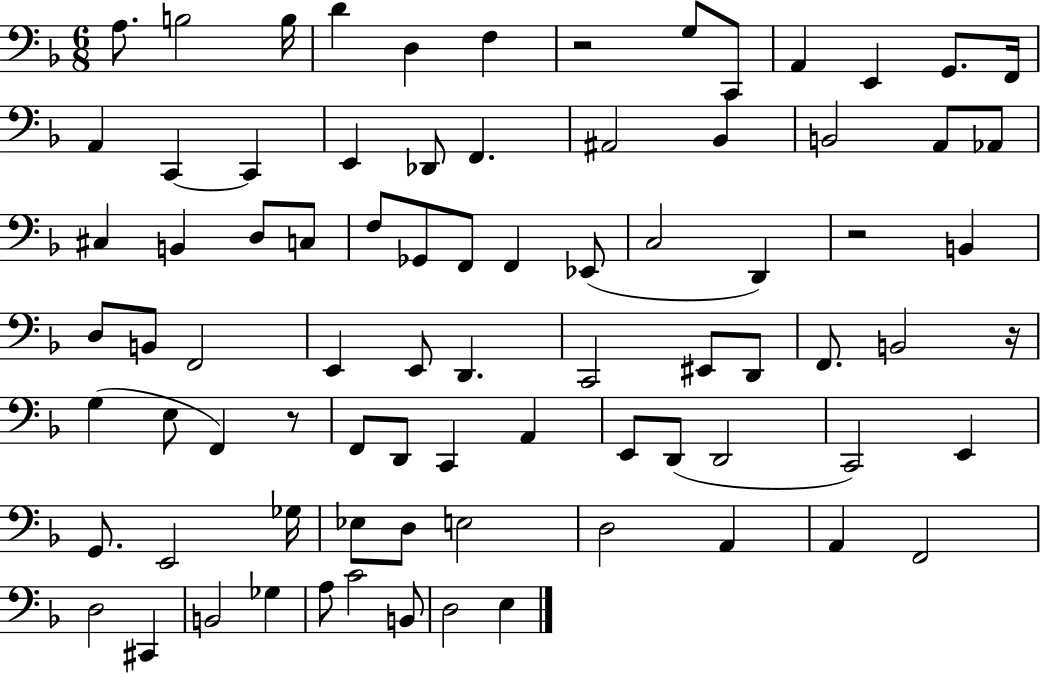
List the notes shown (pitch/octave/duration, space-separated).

A3/e. B3/h B3/s D4/q D3/q F3/q R/h G3/e C2/e A2/q E2/q G2/e. F2/s A2/q C2/q C2/q E2/q Db2/e F2/q. A#2/h Bb2/q B2/h A2/e Ab2/e C#3/q B2/q D3/e C3/e F3/e Gb2/e F2/e F2/q Eb2/e C3/h D2/q R/h B2/q D3/e B2/e F2/h E2/q E2/e D2/q. C2/h E#2/e D2/e F2/e. B2/h R/s G3/q E3/e F2/q R/e F2/e D2/e C2/q A2/q E2/e D2/e D2/h C2/h E2/q G2/e. E2/h Gb3/s Eb3/e D3/e E3/h D3/h A2/q A2/q F2/h D3/h C#2/q B2/h Gb3/q A3/e C4/h B2/e D3/h E3/q